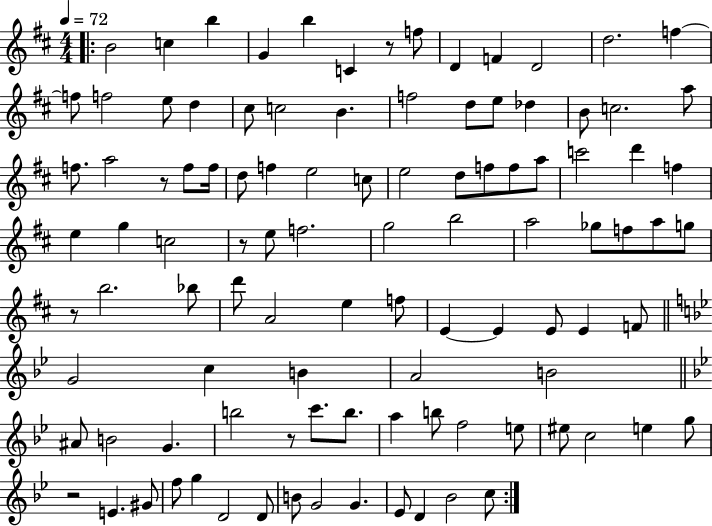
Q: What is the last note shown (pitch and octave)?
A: C5